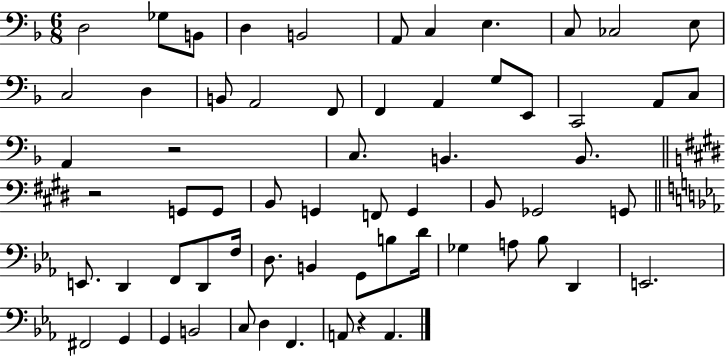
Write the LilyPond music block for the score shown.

{
  \clef bass
  \numericTimeSignature
  \time 6/8
  \key f \major
  d2 ges8 b,8 | d4 b,2 | a,8 c4 e4. | c8 ces2 e8 | \break c2 d4 | b,8 a,2 f,8 | f,4 a,4 g8 e,8 | c,2 a,8 c8 | \break a,4 r2 | c8. b,4. b,8. | \bar "||" \break \key e \major r2 g,8 g,8 | b,8 g,4 f,8 g,4 | b,8 ges,2 g,8 | \bar "||" \break \key ees \major e,8. d,4 f,8 d,8 f16 | d8. b,4 g,8 b8 d'16 | ges4 a8 bes8 d,4 | e,2. | \break fis,2 g,4 | g,4 b,2 | c8 d4 f,4. | a,8 r4 a,4. | \break \bar "|."
}